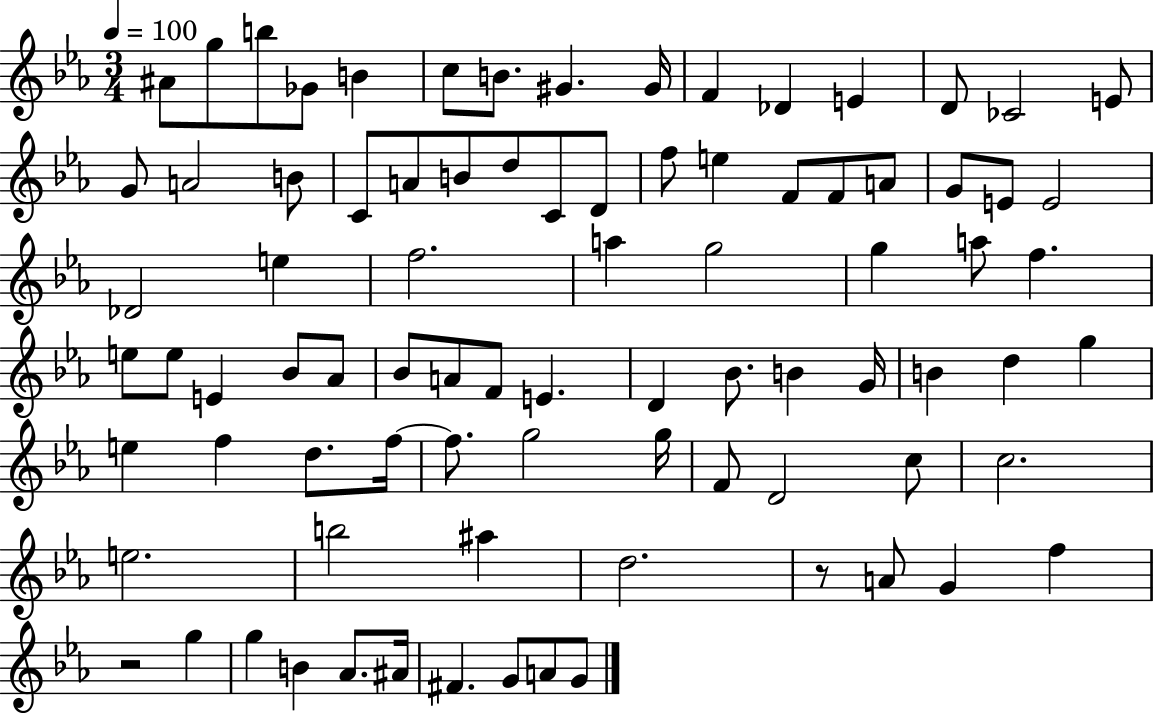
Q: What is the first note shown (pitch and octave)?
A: A#4